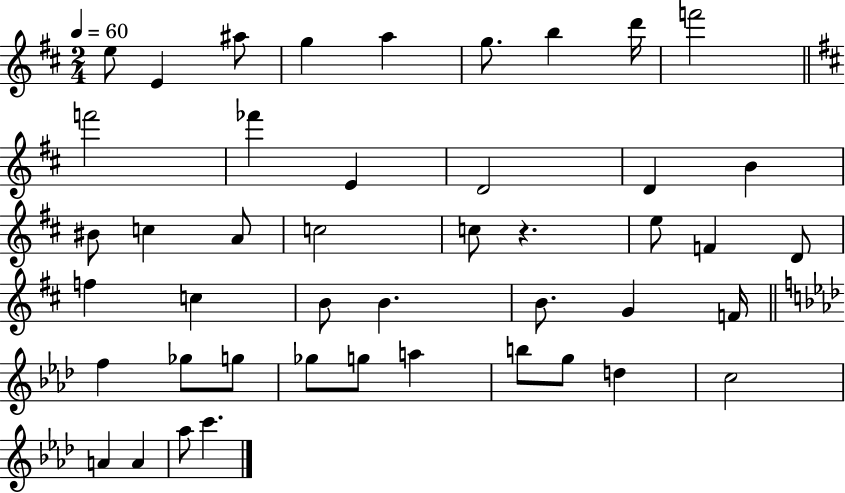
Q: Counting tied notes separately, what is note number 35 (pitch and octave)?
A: G5